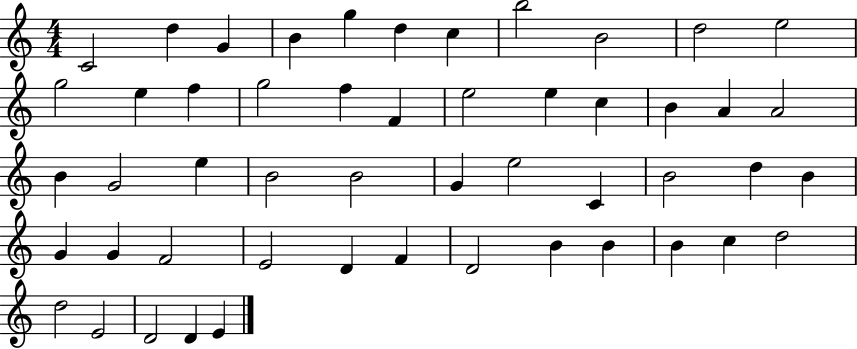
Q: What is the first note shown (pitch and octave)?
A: C4